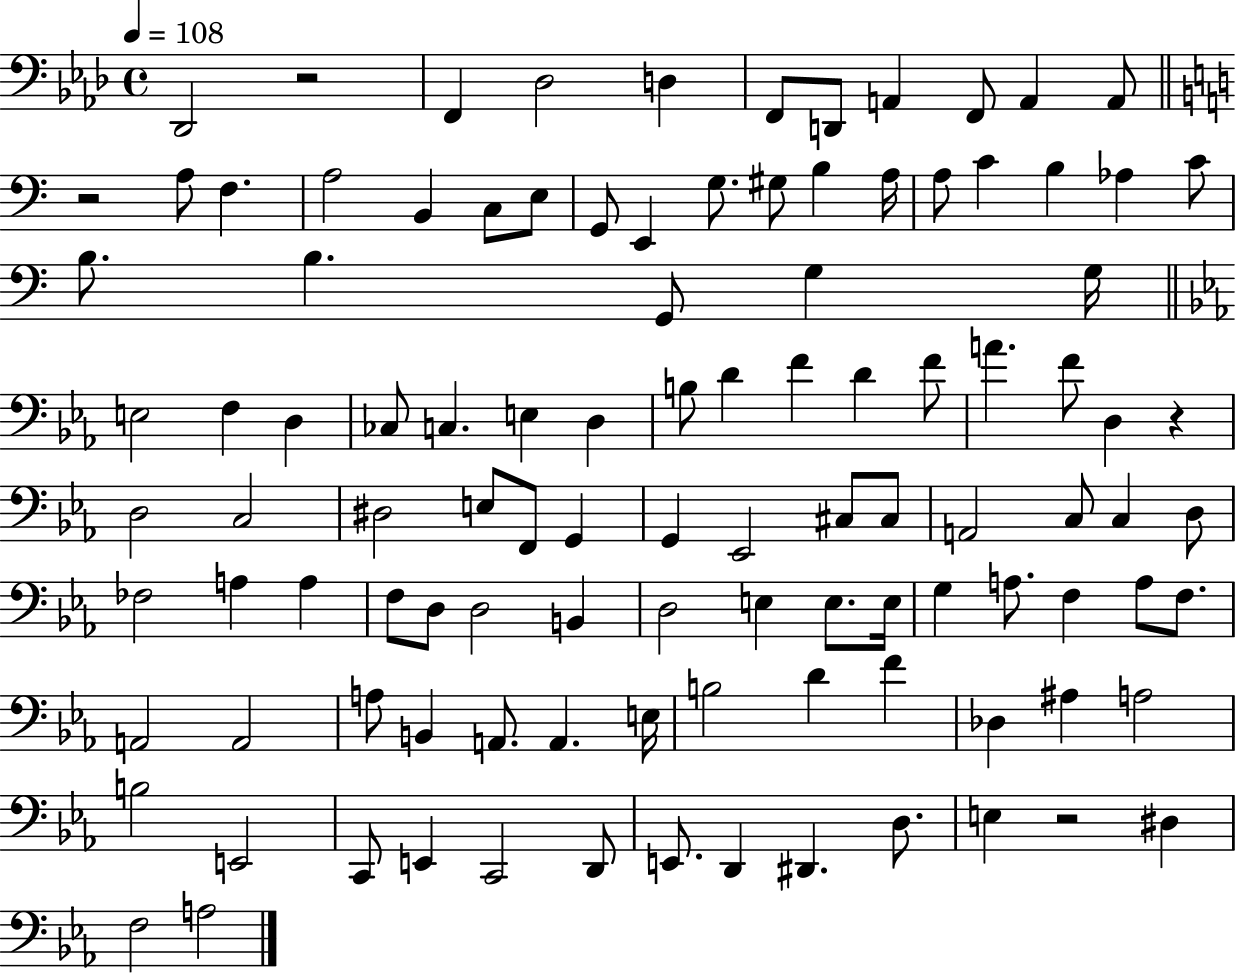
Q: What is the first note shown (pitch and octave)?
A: Db2